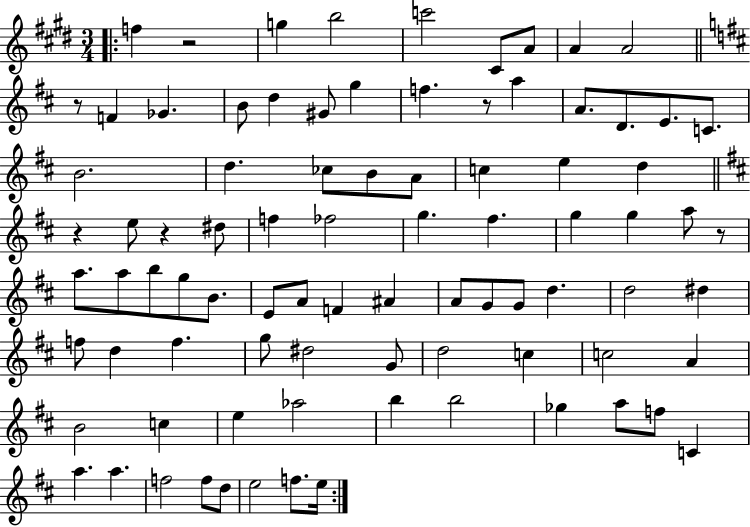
F5/q R/h G5/q B5/h C6/h C#4/e A4/e A4/q A4/h R/e F4/q Gb4/q. B4/e D5/q G#4/e G5/q F5/q. R/e A5/q A4/e. D4/e. E4/e. C4/e. B4/h. D5/q. Cb5/e B4/e A4/e C5/q E5/q D5/q R/q E5/e R/q D#5/e F5/q Fb5/h G5/q. F#5/q. G5/q G5/q A5/e R/e A5/e. A5/e B5/e G5/e B4/e. E4/e A4/e F4/q A#4/q A4/e G4/e G4/e D5/q. D5/h D#5/q F5/e D5/q F5/q. G5/e D#5/h G4/e D5/h C5/q C5/h A4/q B4/h C5/q E5/q Ab5/h B5/q B5/h Gb5/q A5/e F5/e C4/q A5/q. A5/q. F5/h F5/e D5/e E5/h F5/e. E5/s